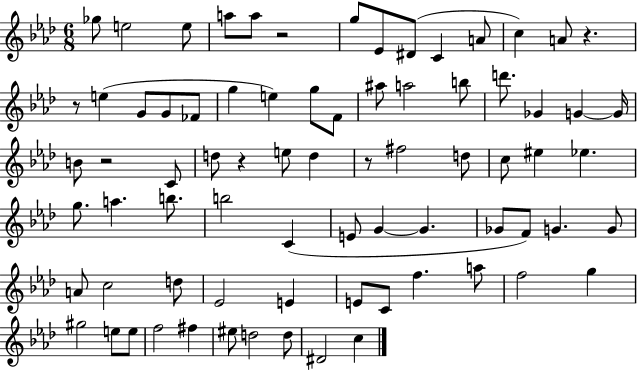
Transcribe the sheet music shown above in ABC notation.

X:1
T:
M:6/8
L:1/8
K:Ab
_g =e4 =e | =a =a z4 | g E (^D C2 =A | c2) =A z3 |
z (=e2 G G _F | g2 =e2) g F | ^a =a4 =b | =d'3/2 _G2 =G2- =G/2 |
=B z4 C | =d z2 =e =d2 | z ^f4 =d | c ^e2 _e3 |
g3/2 =a3 =b3/2 | =b4 (C2 | =E G2- G3 | _G F) =G3 =G |
=A c4 =d | E4 =E2 | =E C f3 =a | f4 g2 |
^g4 =e =e | f4 ^f2 | ^e =d4 =d | ^D4 c2 |]